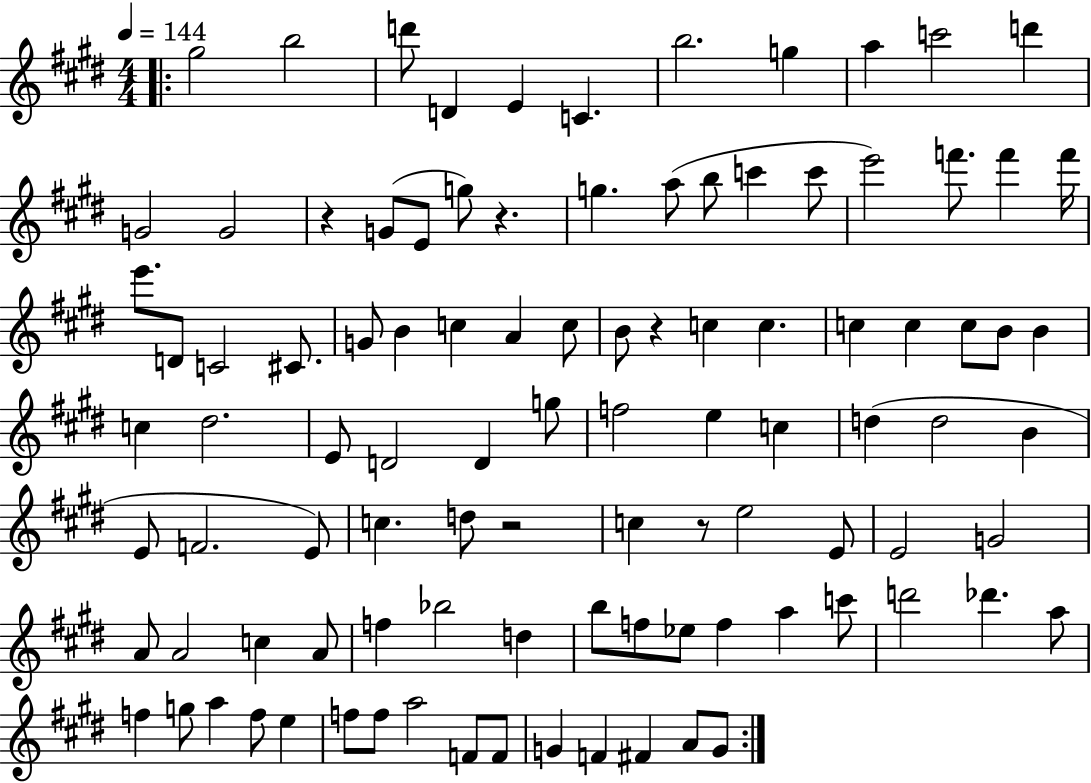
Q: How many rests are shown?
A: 5